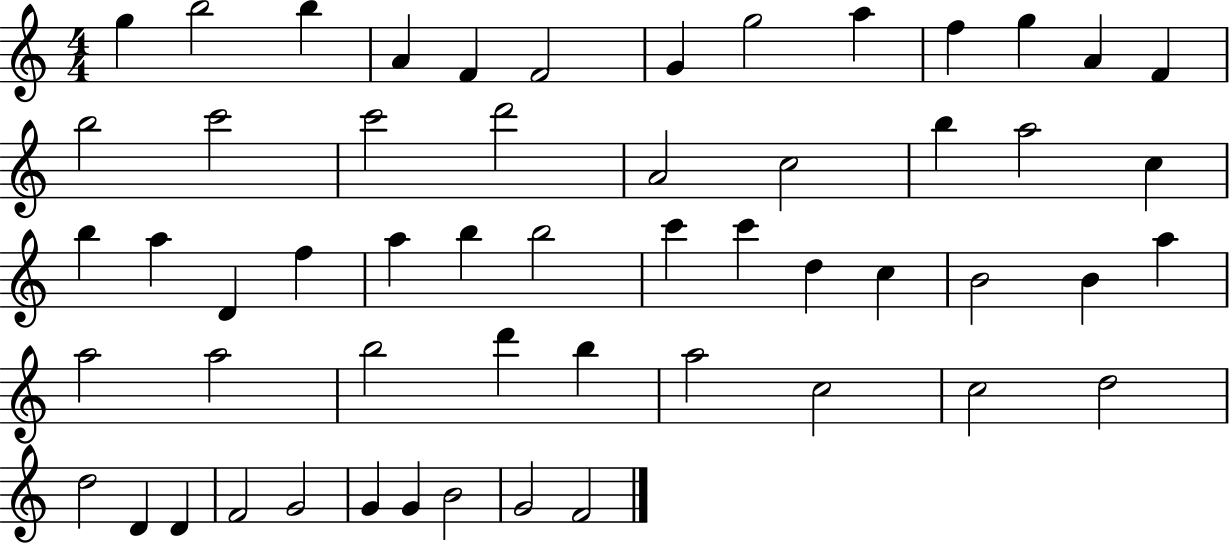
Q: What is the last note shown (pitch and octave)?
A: F4